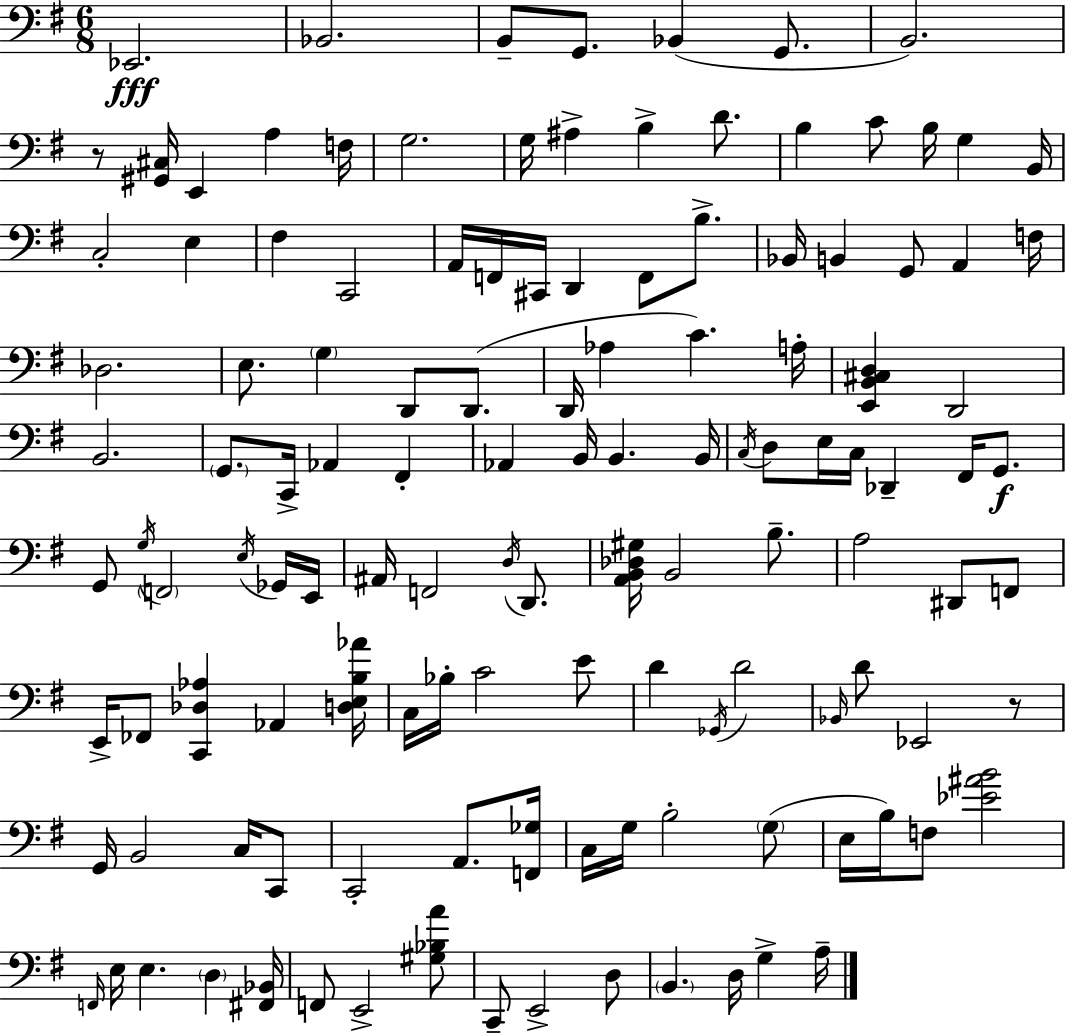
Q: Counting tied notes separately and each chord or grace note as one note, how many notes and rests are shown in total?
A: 126